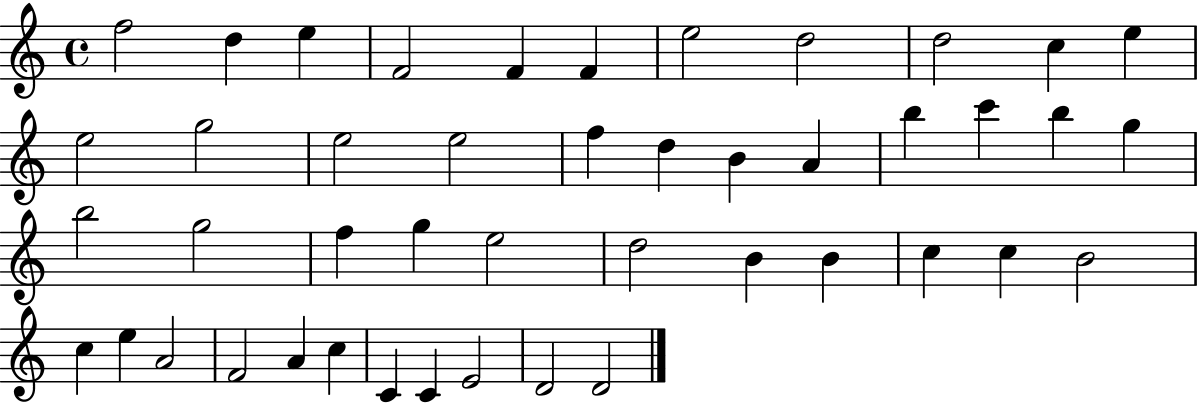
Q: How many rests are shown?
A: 0